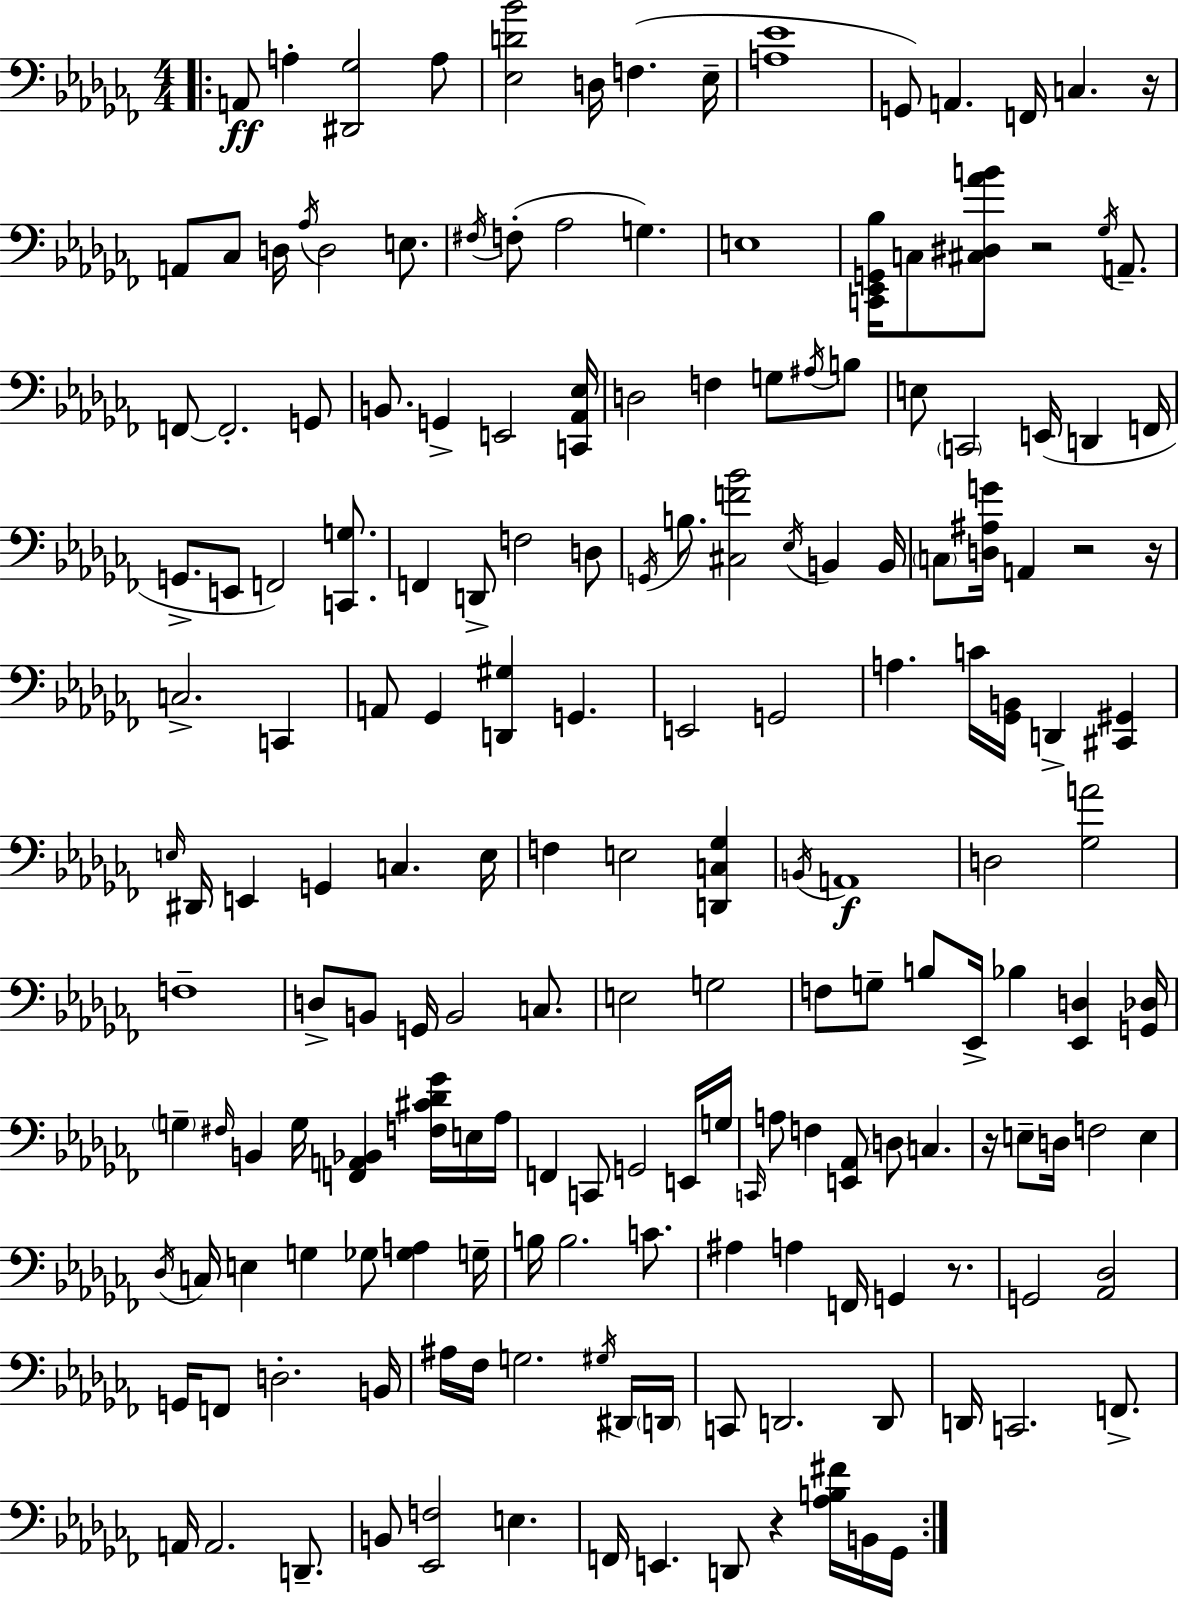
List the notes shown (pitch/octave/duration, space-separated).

A2/e A3/q [D#2,Gb3]/h A3/e [Eb3,D4,Bb4]/h D3/s F3/q. Eb3/s [A3,Eb4]/w G2/e A2/q. F2/s C3/q. R/s A2/e Cb3/e D3/s {Ab3/s} D3/h E3/e. {F#3/s} F3/e Ab3/h G3/q. E3/w [C2,Eb2,G2,Bb3]/s C3/e [C#3,D#3,Ab4,B4]/e R/h {Gb3/s} A2/e. F2/e F2/h. G2/e B2/e. G2/q E2/h [C2,Ab2,Eb3]/s D3/h F3/q G3/e {A#3/s} B3/e E3/e C2/h E2/s D2/q F2/s G2/e. E2/e F2/h [C2,G3]/e. F2/q D2/e F3/h D3/e {G2/s} B3/e. [C#3,F4,Bb4]/h {Eb3/s} B2/q B2/s C3/e [D3,A#3,G4]/s A2/q R/h R/s C3/h. C2/q A2/e Gb2/q [D2,G#3]/q G2/q. E2/h G2/h A3/q. C4/s [Gb2,B2]/s D2/q [C#2,G#2]/q {E3/s} D#2/s E2/q G2/q C3/q. E3/s F3/q E3/h [D2,C3,Gb3]/q {B2/s} A2/w D3/h [Gb3,A4]/h F3/w D3/e B2/e G2/s B2/h C3/e. E3/h G3/h F3/e G3/e B3/e Eb2/s Bb3/q [Eb2,D3]/q [G2,Db3]/s G3/q {F#3/s} B2/q G3/s [F2,A2,Bb2]/q [F3,C#4,Db4,Gb4]/s E3/s Ab3/s F2/q C2/e G2/h E2/s G3/s {C2/s} A3/e F3/q [E2,Ab2]/e D3/e C3/q. R/s E3/e D3/s F3/h E3/q {Db3/s} C3/s E3/q G3/q Gb3/e [Gb3,A3]/q G3/s B3/s B3/h. C4/e. A#3/q A3/q F2/s G2/q R/e. G2/h [Ab2,Db3]/h G2/s F2/e D3/h. B2/s A#3/s Fb3/s G3/h. {G#3/s} D#2/s D2/s C2/e D2/h. D2/e D2/s C2/h. F2/e. A2/s A2/h. D2/e. B2/e [Eb2,F3]/h E3/q. F2/s E2/q. D2/e R/q [Ab3,B3,F#4]/s B2/s Gb2/s